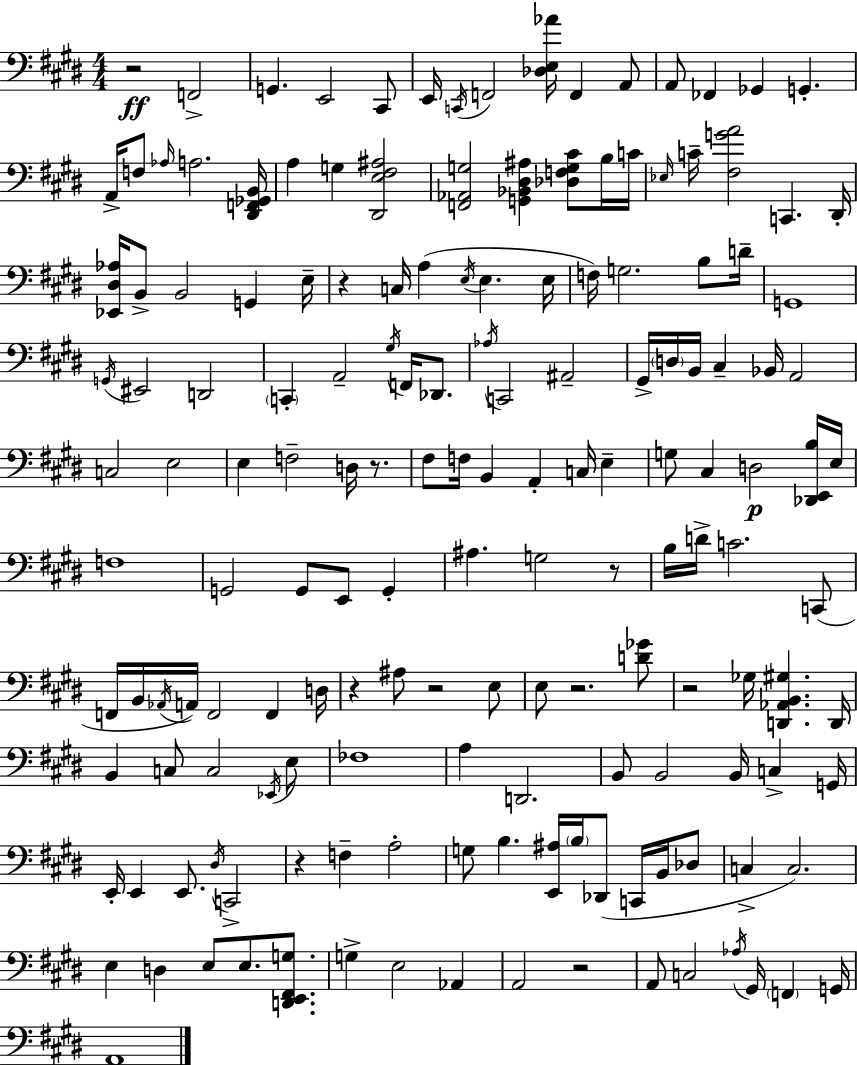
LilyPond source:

{
  \clef bass
  \numericTimeSignature
  \time 4/4
  \key e \major
  r2\ff f,2-> | g,4. e,2 cis,8 | e,16 \acciaccatura { c,16 } f,2 <des e aes'>16 f,4 a,8 | a,8 fes,4 ges,4 g,4.-. | \break a,16-> f8 \grace { aes16 } a2. <dis, f, ges, b,>16 | a4 g4 <dis, e fis ais>2 | <f, aes, g>2 <g, bes, dis ais>4 <des f g cis'>8 b16 c'16 | \grace { ees16 } c'16-- <fis g' a'>2 c,4. dis,16-. | \break <ees, dis aes>16 b,8-> b,2 g,4 e16-- | r4 c16 a4( \acciaccatura { e16 } e4. e16 | f16) g2. b8 d'16-- | g,1 | \break \acciaccatura { g,16 } eis,2 d,2 | \parenthesize c,4-. a,2-- \acciaccatura { gis16 } f,16 des,8. | \acciaccatura { aes16 } c,2 ais,2-- | gis,16-> \parenthesize d16 b,16 cis4-- bes,16 a,2 | \break c2 e2 | e4 f2-- d16 r8. | fis8 f16 b,4 a,4-. c16 e4-- | g8 cis4 d2\p <des, e, b>16 e16 | \break f1 | g,2 g,8 e,8 g,4-. | ais4. g2 r8 | b16 d'16-> c'2. c,8( | \break f,16 b,16 \acciaccatura { aes,16 }) a,16 f,2 f,4 d16 | r4 ais8 r2 e8 | e8 r2. <d' ges'>8 | r2 ges16 <d, aes, b, gis>4. d,16 | \break b,4 c8 c2 \acciaccatura { ees,16 } e8 | fes1 | a4 d,2. | b,8 b,2 b,16 c4-> g,16 | \break e,16-. e,4 e,8. \acciaccatura { dis16 } c,2-> | r4 f4-- a2-. | g8 b4. <e, ais>16 \parenthesize b16 des,8( c,16 b,16 des8 | c4-> c2.) | \break e4 d4 e8 e8. <d, e, fis, g>8. | g4-> e2 aes,4 | a,2 r2 | a,8 c2 \acciaccatura { aes16 } gis,16 \parenthesize f,4 g,16 | \break a,1 | \bar "|."
}